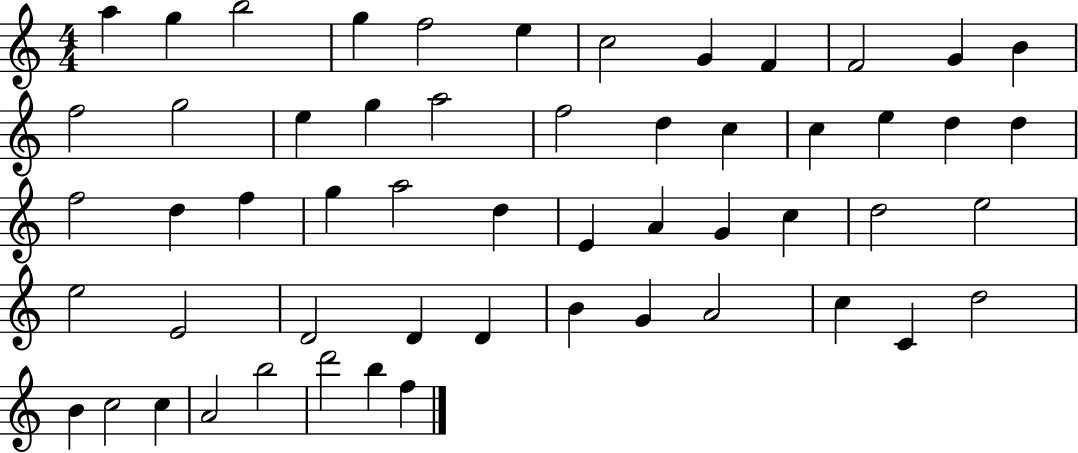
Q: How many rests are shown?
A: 0